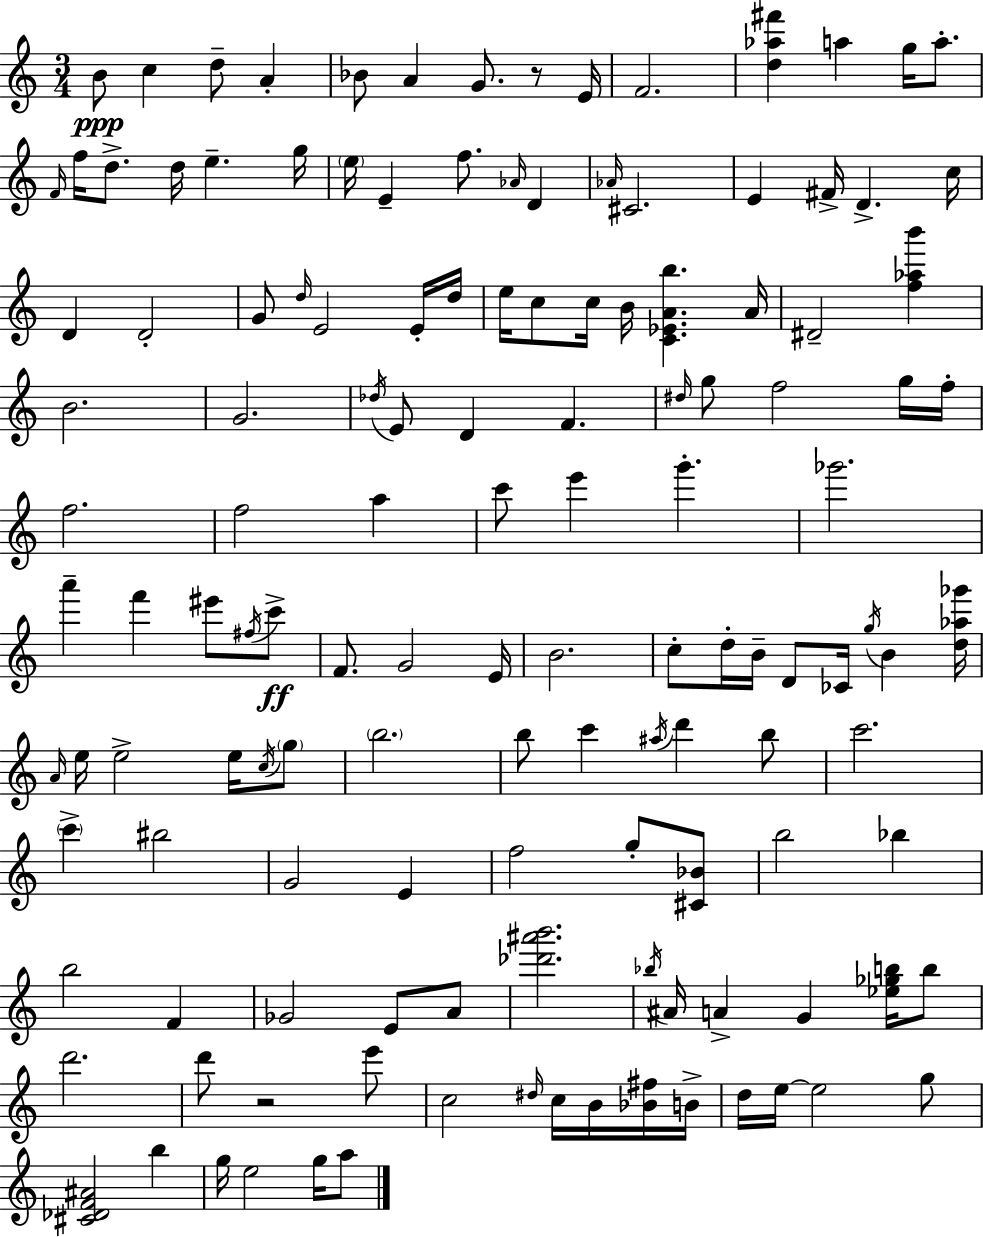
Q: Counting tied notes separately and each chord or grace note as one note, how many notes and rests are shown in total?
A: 135